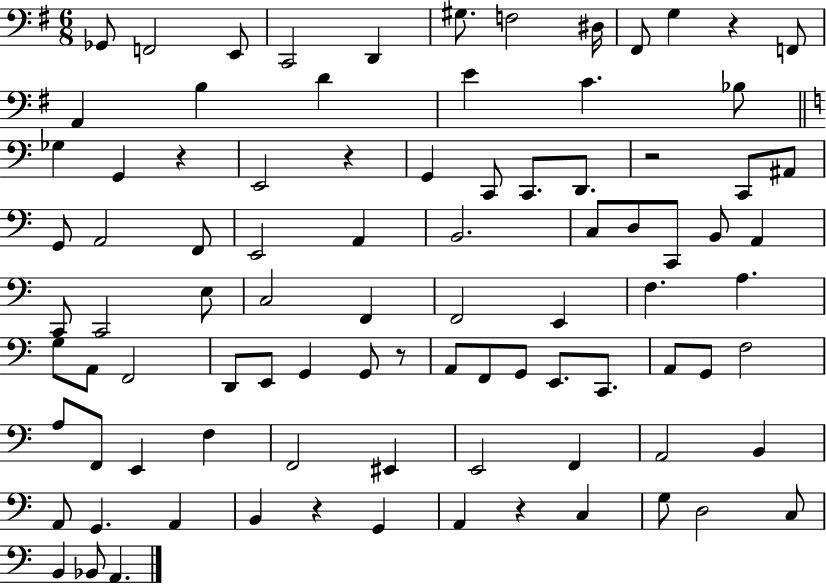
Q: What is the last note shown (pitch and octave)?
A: A2